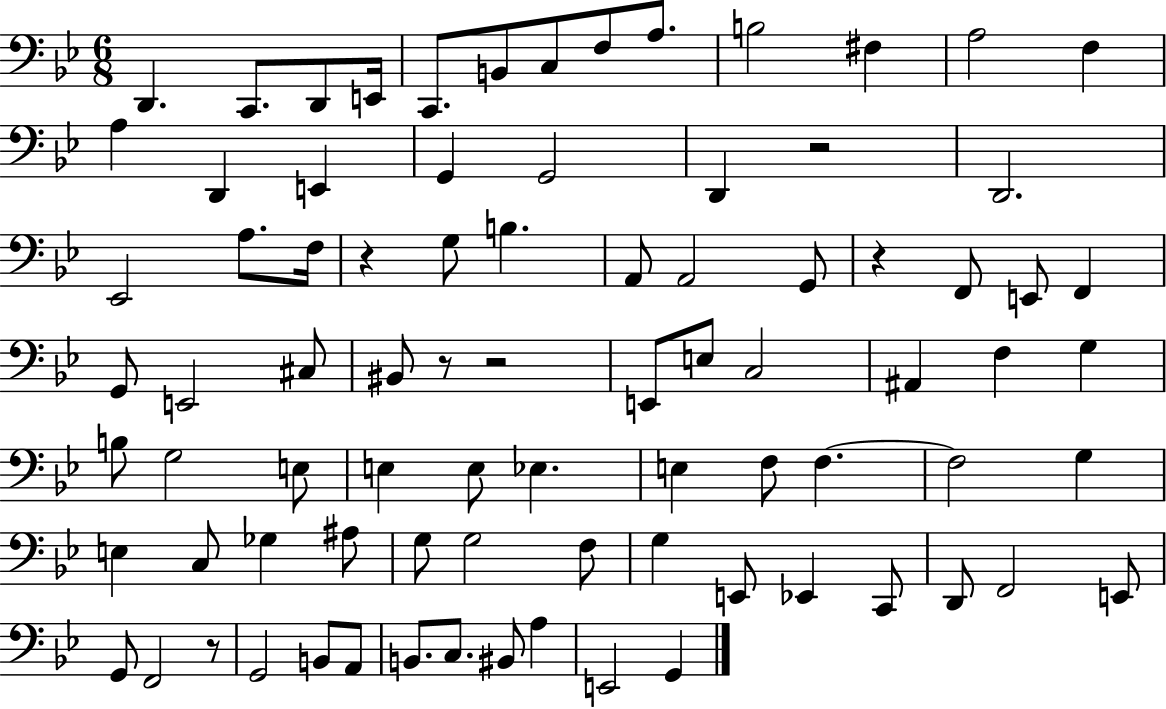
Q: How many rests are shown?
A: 6